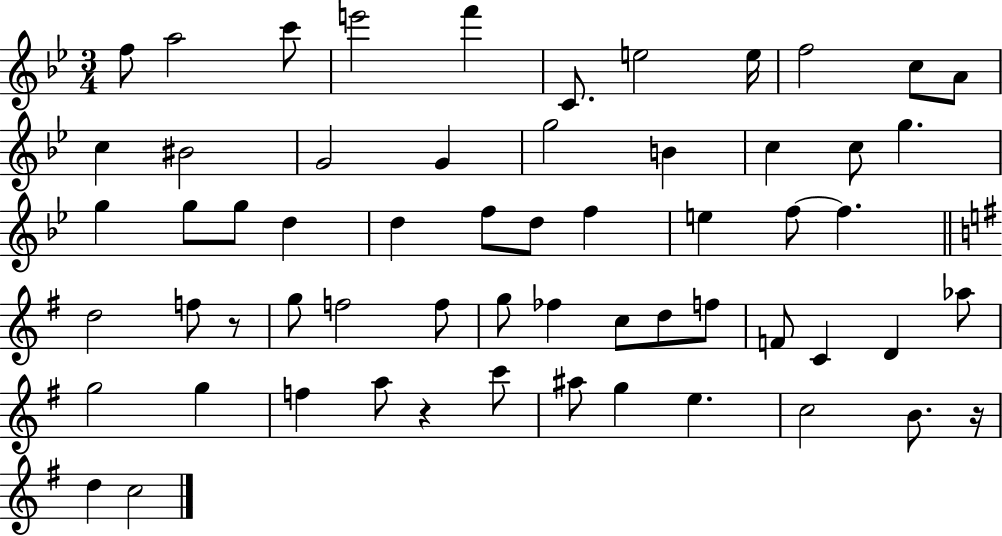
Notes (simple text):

F5/e A5/h C6/e E6/h F6/q C4/e. E5/h E5/s F5/h C5/e A4/e C5/q B#4/h G4/h G4/q G5/h B4/q C5/q C5/e G5/q. G5/q G5/e G5/e D5/q D5/q F5/e D5/e F5/q E5/q F5/e F5/q. D5/h F5/e R/e G5/e F5/h F5/e G5/e Fb5/q C5/e D5/e F5/e F4/e C4/q D4/q Ab5/e G5/h G5/q F5/q A5/e R/q C6/e A#5/e G5/q E5/q. C5/h B4/e. R/s D5/q C5/h